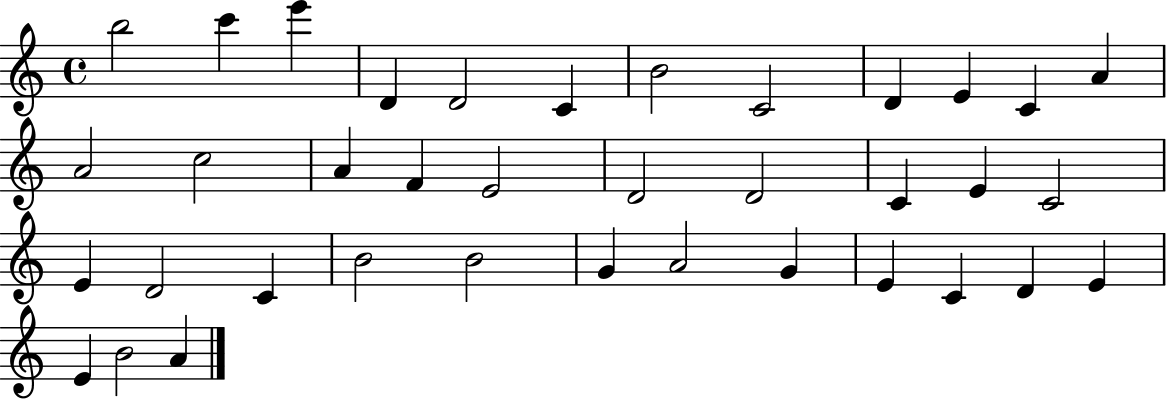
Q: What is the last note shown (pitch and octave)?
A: A4